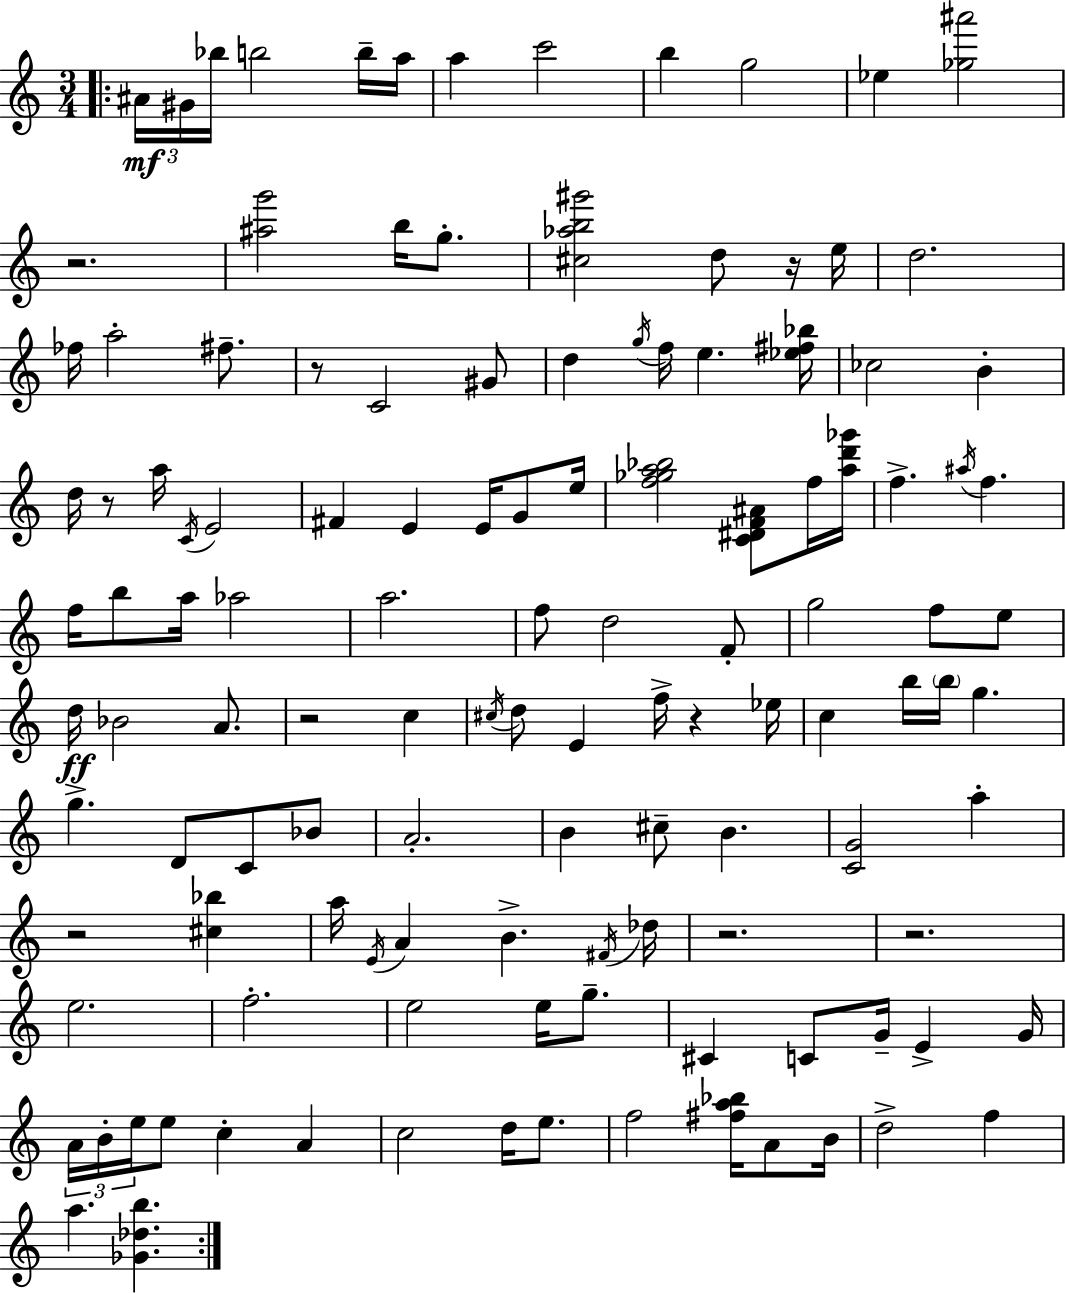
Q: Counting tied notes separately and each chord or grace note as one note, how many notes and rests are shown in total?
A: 124